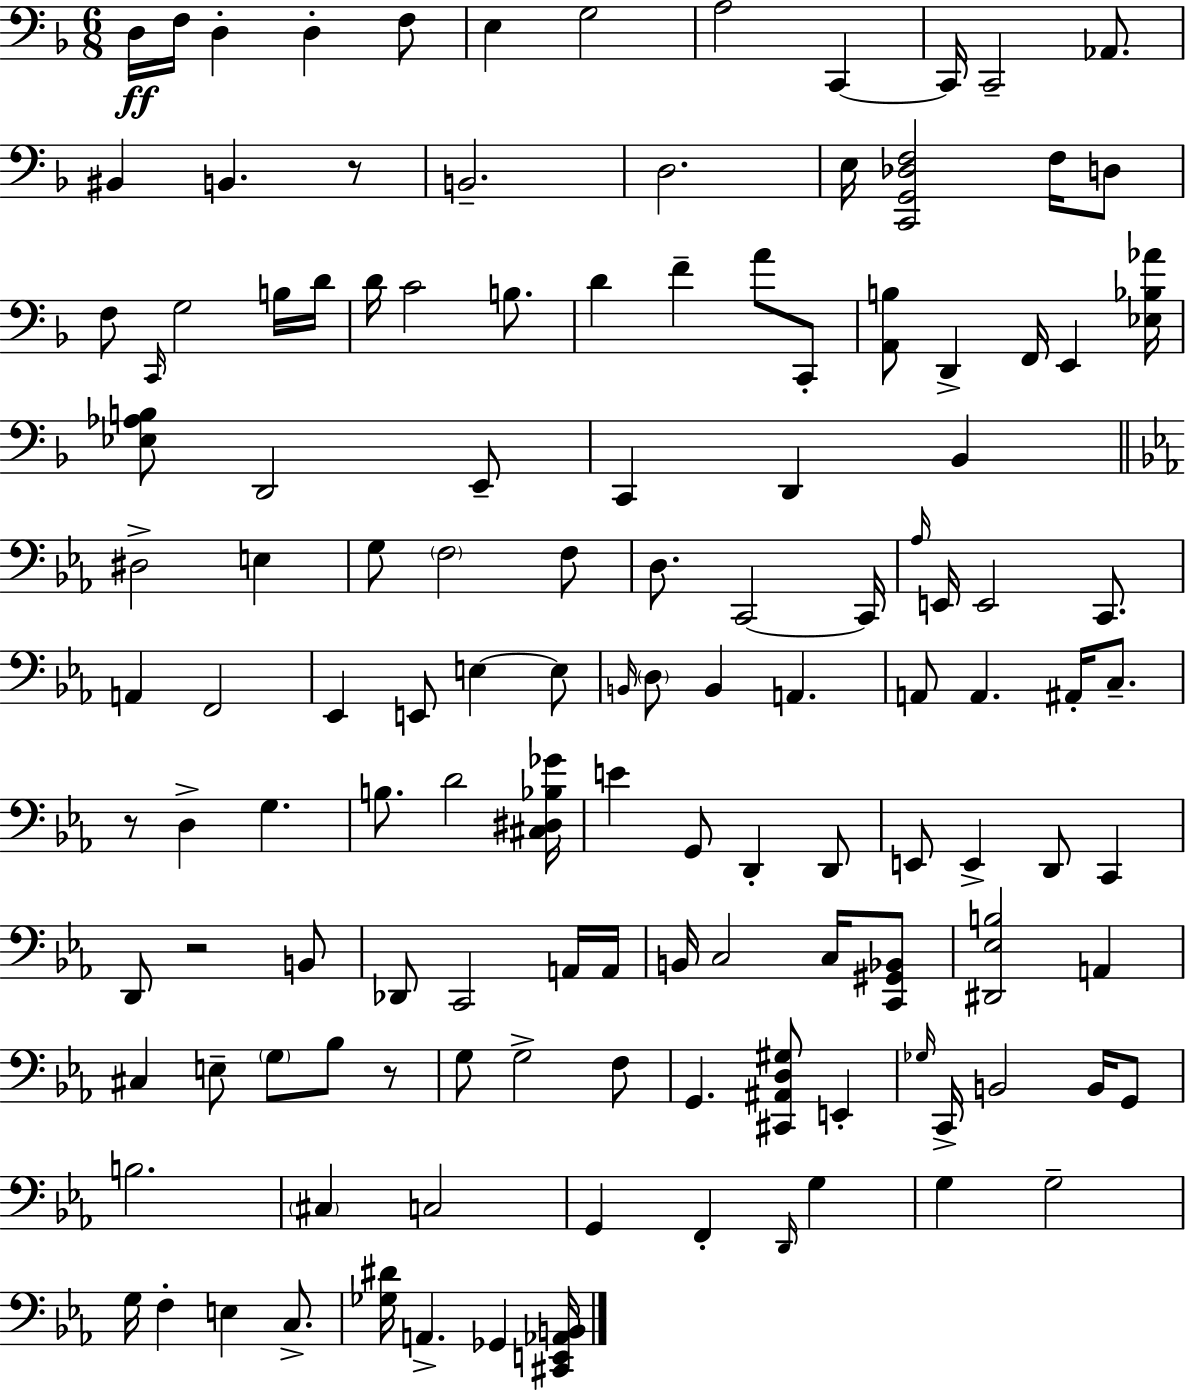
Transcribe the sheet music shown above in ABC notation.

X:1
T:
M:6/8
L:1/8
K:Dm clef=bass
!ff!D,/2 F,/2 .D,2 .D,2 F, | E,2 G,4 | A,4 C,,2- | C,,/2 !tenuto!C,,4 _A,,3/2 |
^B,,2 =B,,3 z | !tenuto!=B,,6 | D,6 | E,/2 [C,,G,,_D,F,]4 F,/2 =D, |
F, {C,,/2} G,4 =B,/2 D/2 | D/2 C4 =B,3/2 | D2 !tenuto!F2 A .C,, | [A,,=B,] !accent!D,,2 F,,/2 E,,2 [_E,_B,_A]/2 |
[_E,_A,=B,] D,,4 !tenuto!=E,, | C,,2 D,,2 B,,2 ||
K:Eb clef=bass
!accent!^D,4 =E,2 | G, F,4 F, | D,3/2 C,,4- C,,/2 | {A,/2} =E,,/2 =E,,4 C,,3/2 |
=A,,2 F,,4 | E,,2 =E,, =E,2- =E, | {=B,,/2} D, =B,,2 =A,,3 | =A,, =A,,3 .^A,,/2 !tenuto!C,3/2 |
z !accent!D,2 G,3 | =B,3/2 D4 [^C,^D,_B,_G]/2 | =E2 G,, .D,,2 D,, | =E,, !accent!=E,,2 D,, C,,2 |
D,, z4 =B,, | _D,, C,,4 =A,,/2 =A,,/2 | =B,,/2 C,4 C,/2 [C,,^G,,_B,,] | [^D,,E,=B,]4 =A,,2 |
^C,2 !tenuto!=E, G, B, z | G, !accent!G,4 F, | G,,3 [^C,,^A,,D,^G,] .=E,,2 | {_G,/2} !accent!C,,/2 =B,,4 =B,,/2 =G,, |
=B,6 | ^C,2 =C,4 | G,,2 .F,,2 {D,,/2} G,2 | G,2 !tenuto!G,4 |
G,/2 .F,2 =E,2 !accent!C,3/2 | [_G,^D]/2 !accent!=A,,3 _G,,2 [^C,,=E,,_A,,=B,,]/2 |]